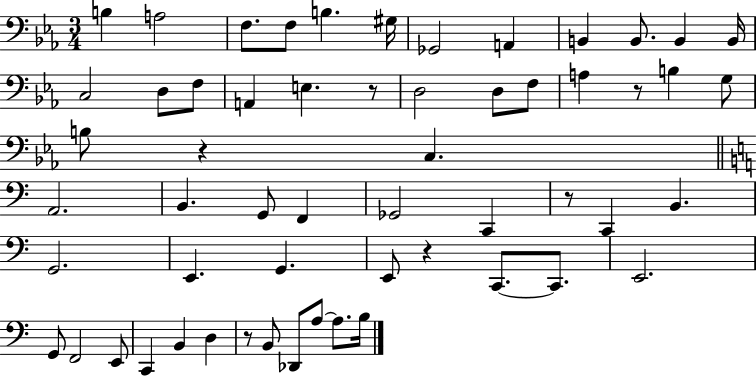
{
  \clef bass
  \numericTimeSignature
  \time 3/4
  \key ees \major
  b4 a2 | f8. f8 b4. gis16 | ges,2 a,4 | b,4 b,8. b,4 b,16 | \break c2 d8 f8 | a,4 e4. r8 | d2 d8 f8 | a4 r8 b4 g8 | \break b8 r4 c4. | \bar "||" \break \key a \minor a,2. | b,4. g,8 f,4 | ges,2 c,4 | r8 c,4 b,4. | \break g,2. | e,4. g,4. | e,8 r4 c,8.~ c,8. | e,2. | \break g,8 f,2 e,8 | c,4 b,4 d4 | r8 b,8 des,8 a8~ a8. b16 | \bar "|."
}